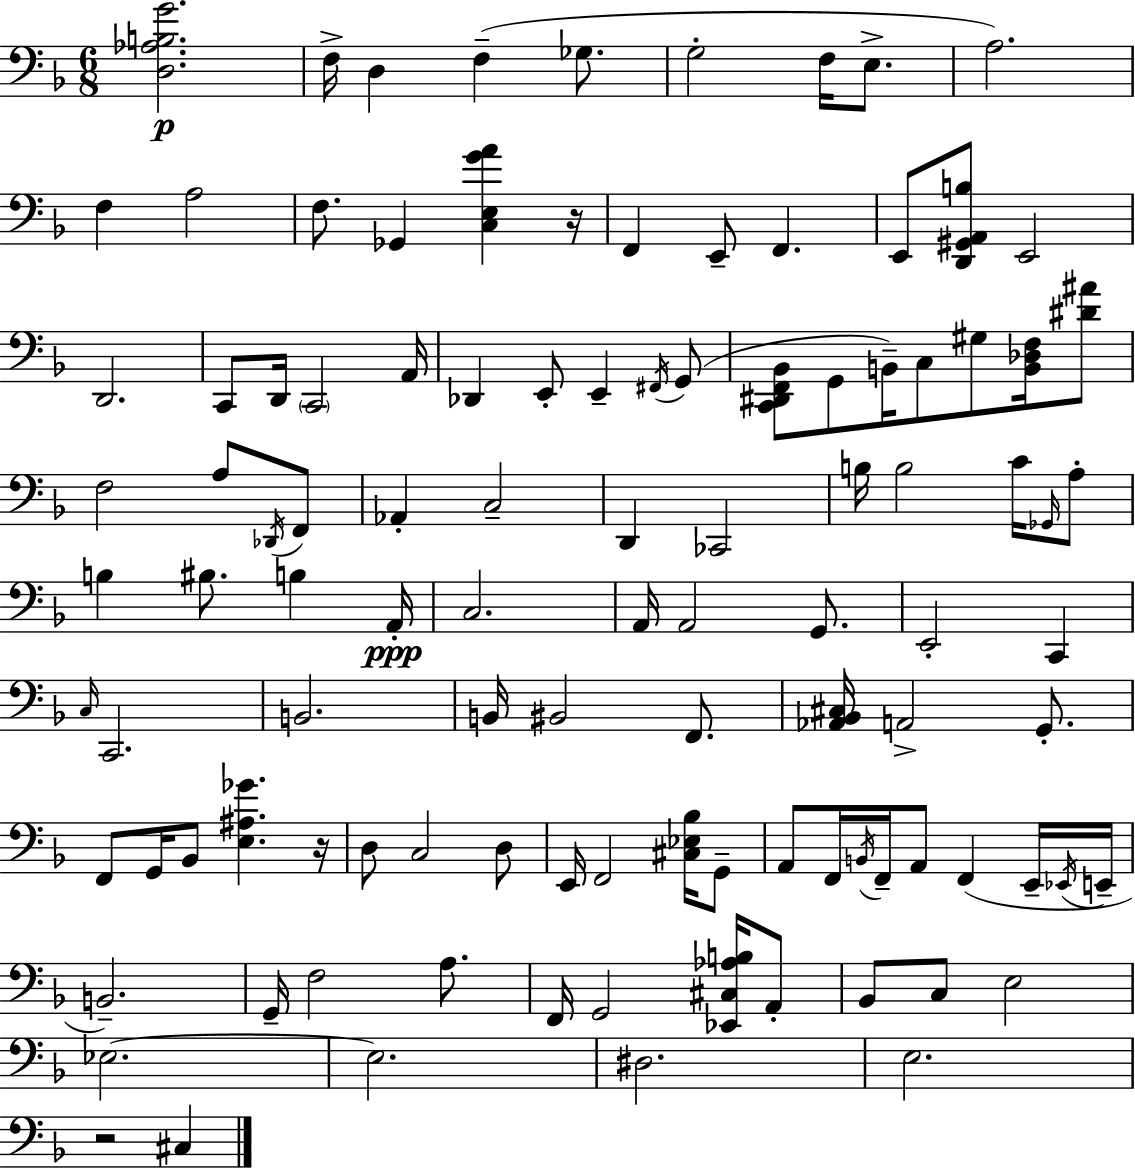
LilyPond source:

{
  \clef bass
  \numericTimeSignature
  \time 6/8
  \key d \minor
  <d aes b g'>2.\p | f16-> d4 f4--( ges8. | g2-. f16 e8.-> | a2.) | \break f4 a2 | f8. ges,4 <c e g' a'>4 r16 | f,4 e,8-- f,4. | e,8 <d, gis, a, b>8 e,2 | \break d,2. | c,8 d,16 \parenthesize c,2 a,16 | des,4 e,8-. e,4-- \acciaccatura { fis,16 } g,8( | <c, dis, f, bes,>8 g,8 b,16--) c8 gis8 <b, des f>16 <dis' ais'>8 | \break f2 a8 \acciaccatura { des,16 } f,8 | aes,4-. c2-- | d,4 ces,2 | b16 b2 c'16 \grace { ges,16 } a8-. | \break b4 bis8. b4 a,16-.\ppp | c2. | a,16 a,2 g,8. | e,2-. c,4 | \break \grace { c16 } c,2. | b,2. | b,16 bis,2 f,8. | <aes, bes, cis>16 a,2-> g,8.-. | \break f,8 g,16 bes,8 <e ais ges'>4. r16 | d8 c2 d8 | e,16 f,2 <cis ees bes>16 g,8-- | a,8 f,16 \acciaccatura { b,16 } f,16-- a,8 f,4( e,16-- \acciaccatura { ees,16 } e,16-- | \break b,2.--) | g,16-- f2 a8. | f,16 g,2 <ees, cis aes b>16 a,8-. | bes,8 c8 e2 | \break ees2.~ | ees2. | dis2. | e2. | \break r2 cis4 | \bar "|."
}